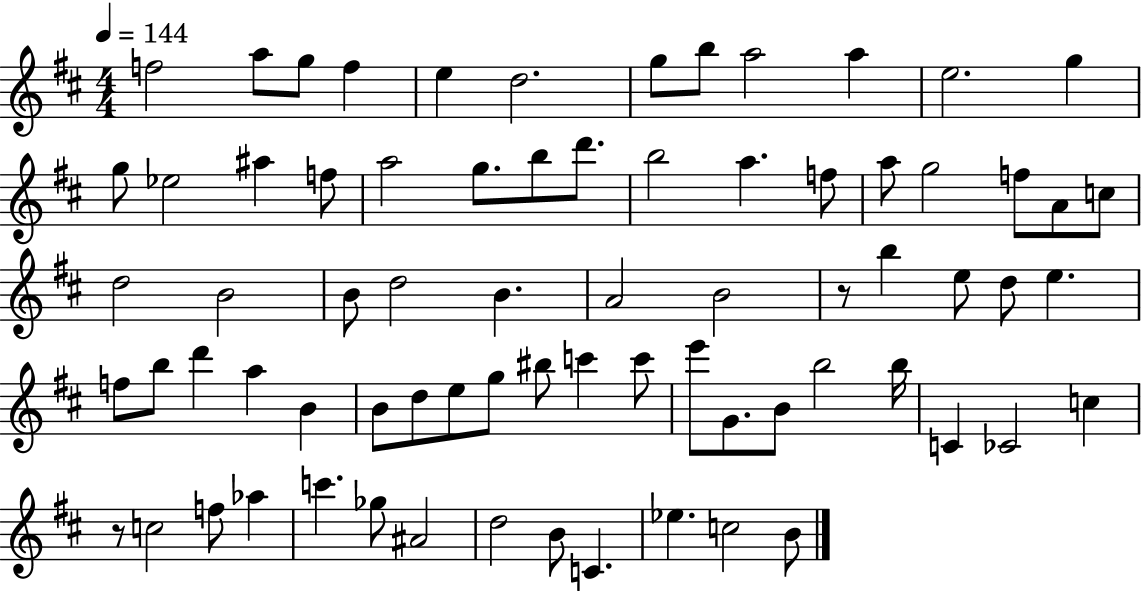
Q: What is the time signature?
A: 4/4